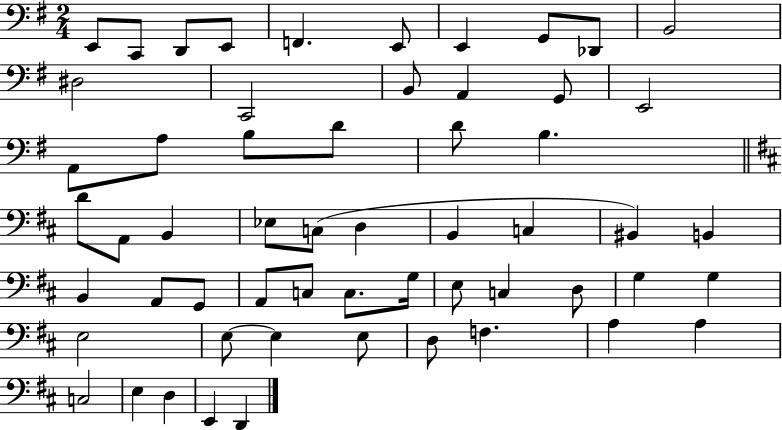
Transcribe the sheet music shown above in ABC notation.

X:1
T:
M:2/4
L:1/8
K:G clef=bass
E,, C,, D,, E,, | =F,,3 E,, | E,,2 G,, _D,, | B,,4 |
^D,4 | C,,4 | B,, A,,2 G,, | E,,4 |
A,, A, B, D | D B,3 ||
K:D clef=bass
D A,, B,,2 | _E, (=C, D,2 | B,,2 =C,2 | ^B,,2) =B,,2 |
B,,2 A,, G,, | A,, =C, =C,3/2 G,/2 | E, =C,2 D, | G,2 G,2 |
E,4 | E,- E,2 E, | D, =F,3 | A,2 A,2 |
=C,4 | E,2 D,2 | E,,2 D,,2 |]